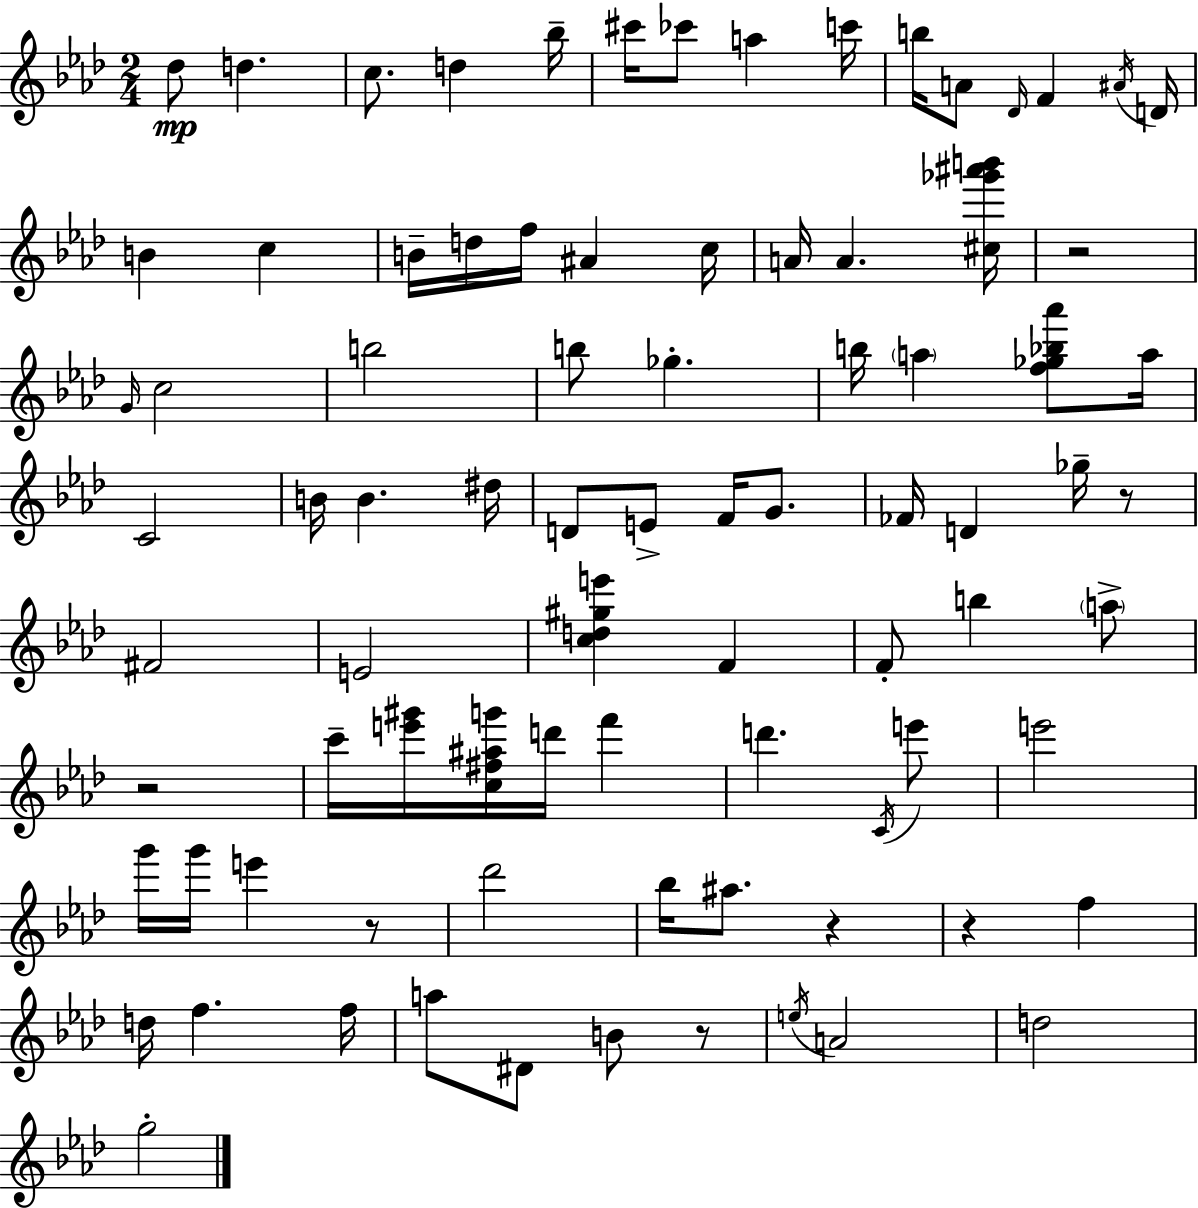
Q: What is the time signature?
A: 2/4